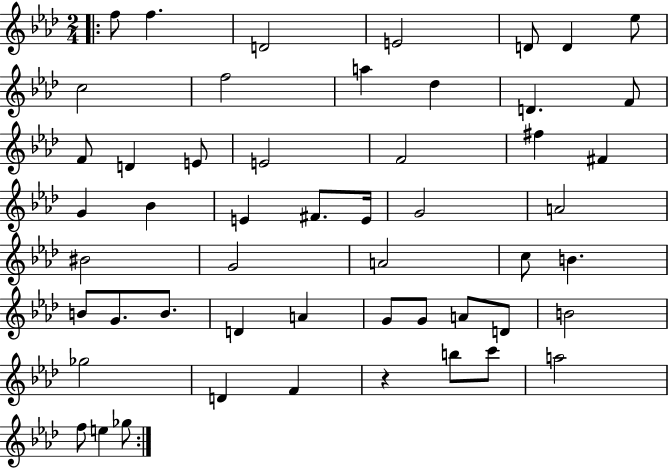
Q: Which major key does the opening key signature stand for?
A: Ab major